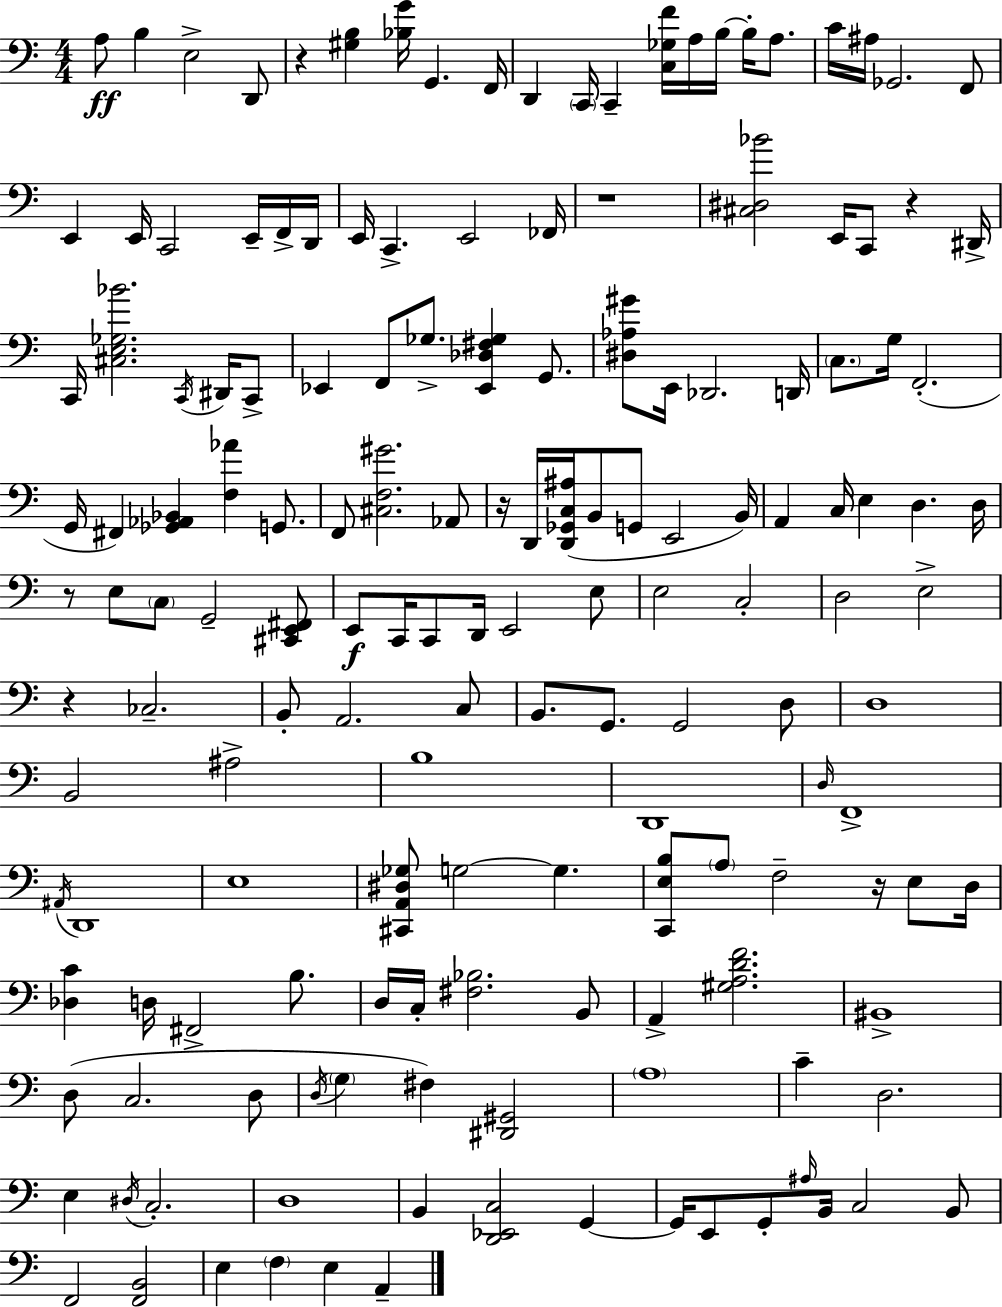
A3/e B3/q E3/h D2/e R/q [G#3,B3]/q [Bb3,G4]/s G2/q. F2/s D2/q C2/s C2/q [C3,Gb3,F4]/s A3/s B3/s B3/s A3/e. C4/s A#3/s Gb2/h. F2/e E2/q E2/s C2/h E2/s F2/s D2/s E2/s C2/q. E2/h Fb2/s R/w [C#3,D#3,Bb4]/h E2/s C2/e R/q D#2/s C2/s [C#3,E3,Gb3,Bb4]/h. {C2/s} D#2/s C2/e Eb2/q F2/e Gb3/e. [Eb2,Db3,F#3,Gb3]/q G2/e. [D#3,Ab3,G#4]/e E2/s Db2/h. D2/s C3/e. G3/s F2/h. G2/s F#2/q [Gb2,Ab2,Bb2]/q [F3,Ab4]/q G2/e. F2/e [C#3,F3,G#4]/h. Ab2/e R/s D2/s [D2,Gb2,C3,A#3]/s B2/e G2/e E2/h B2/s A2/q C3/s E3/q D3/q. D3/s R/e E3/e C3/e G2/h [C#2,E2,F#2]/e E2/e C2/s C2/e D2/s E2/h E3/e E3/h C3/h D3/h E3/h R/q Cb3/h. B2/e A2/h. C3/e B2/e. G2/e. G2/h D3/e D3/w B2/h A#3/h B3/w D2/w {D3/s} F2/w {A#2/s} D2/w E3/w [C#2,A2,D#3,Gb3]/e G3/h G3/q. [C2,E3,B3]/e A3/e F3/h R/s E3/e D3/s [Db3,C4]/q D3/s F#2/h B3/e. D3/s C3/s [F#3,Bb3]/h. B2/e A2/q [G#3,A3,D4,F4]/h. B#2/w D3/e C3/h. D3/e {D3/s} G3/q F#3/q [D#2,G#2]/h A3/w C4/q D3/h. E3/q {D#3/s} C3/h. D3/w B2/q [D2,Eb2,C3]/h G2/q G2/s E2/e G2/e {A#3/s} B2/s C3/h B2/e F2/h [F2,B2]/h E3/q F3/q E3/q A2/q